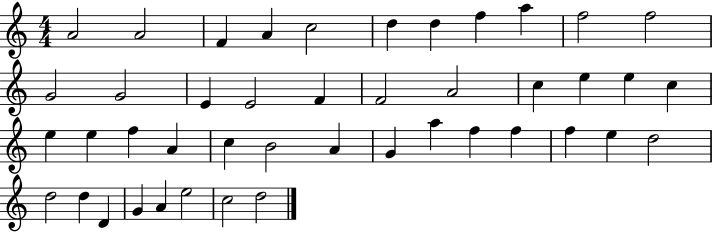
X:1
T:
M:4/4
L:1/8
K:C
A4 A4 | F2 A2 c4 | d2 d2 f2 a2 | f4 f4 |
G4 G4 | E2 E4 F2 | F4 A4 | c2 e2 e2 c2 |
e2 e2 f2 A2 | c2 B4 A2 | G2 a2 f2 f2 | f2 e2 d4 |
d4 d2 D2 | G2 A2 e4 | c4 d4 |]